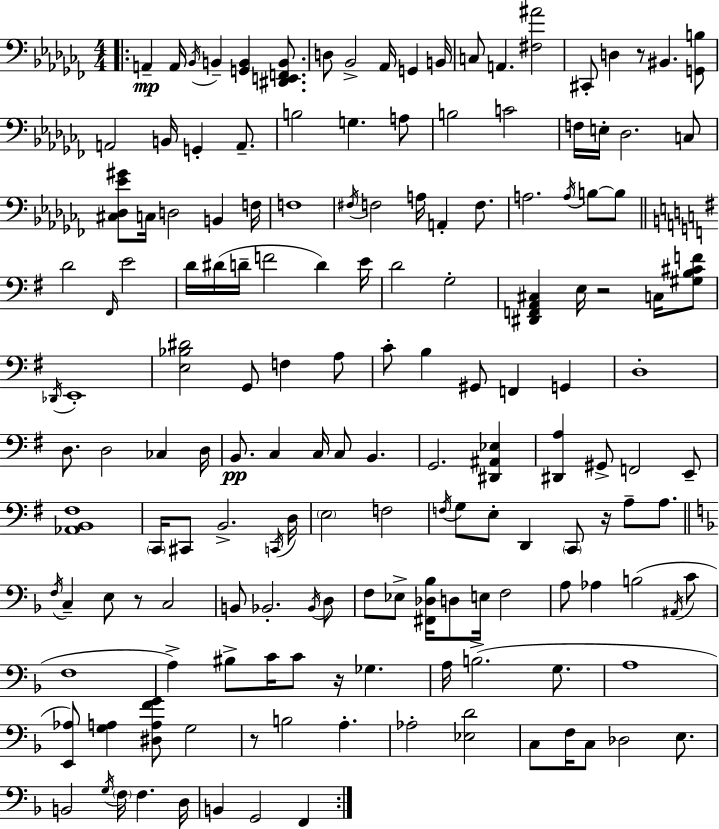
{
  \clef bass
  \numericTimeSignature
  \time 4/4
  \key aes \minor
  \repeat volta 2 { \bar ".|:" a,4--\mp a,16 \acciaccatura { bes,16 } b,4-- <g, b,>4 <dis, e, f, b,>8. | d8 bes,2-> aes,16 g,4 b,16 | c8 a,4. <fis ais'>2 | cis,8-. d4 r8 bis,4. <g, b>8 | \break a,2 b,16 g,4-. a,8.-- | b2 g4. a8 | b2 c'2 | f16 e16-. des2. c8 | \break <cis des ees' gis'>8 c16 d2 b,4 f16 | f1 | \acciaccatura { fis16 } f2 a16 a,4-. f8. | a2. \acciaccatura { a16 } b8~ b8 | \break \bar "||" \break \key g \major d'2 \grace { fis,16 } e'2 | d'16 dis'16( d'16-- f'2 d'4) e'16 | d'2 g2-. | <dis, f, a, cis>4 e16 r2 c16 <gis b cis' f'>8 | \break \acciaccatura { des,16 } e,1-. | <e bes dis'>2 g,8 f4 a8 | c'8-. b4 gis,8 f,4 g,4 | d1-. | \break d8. d2 ces4 d16 | b,8.\pp c4 c16 c8 b,4. | g,2. <dis, ais, ees>4 | <dis, a>4 gis,8-> f,2 e,8-- | \break <aes, b, fis>1 | \parenthesize c,16 cis,8 b,2.-> \acciaccatura { c,16 } d16 | \parenthesize e2 f2 | \acciaccatura { f16 } g8 e8-. d,4 \parenthesize c,8 r16 a8-- a8. | \break \bar "||" \break \key f \major \acciaccatura { f16 } c4-- e8 r8 c2 | b,8 bes,2.-. \acciaccatura { bes,16 } d8 | f8 ees8-> <fis, des bes>16 d8 e16 f2 | a8 aes4 b2( \acciaccatura { ais,16 } c'8 | \break f1 | a4->) bis8-> c'16 c'8 r16 ges4. | a16 b2.->( g8. | a1 | \break <e, aes>8) <g a>4 <dis a f' g'>8 g2 | r8 b2 a4.-. | aes2-. <ees d'>2 | c8 f16 c8 des2 e8. | \break b,2 \acciaccatura { g16 } \parenthesize f16 f4. d16 | b,4 g,2 f,4 | }
}